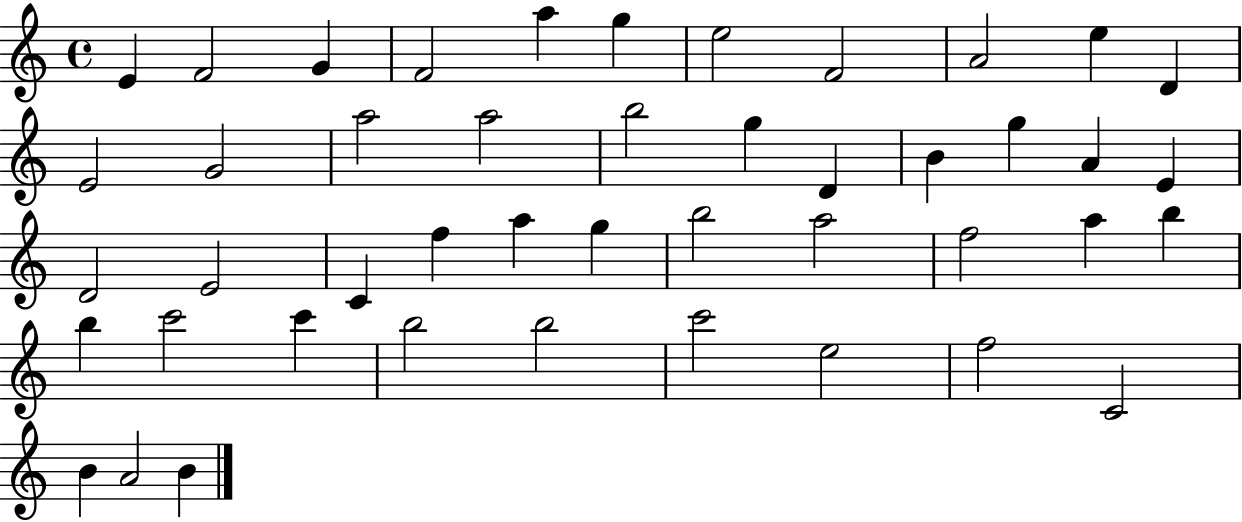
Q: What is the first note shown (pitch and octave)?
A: E4